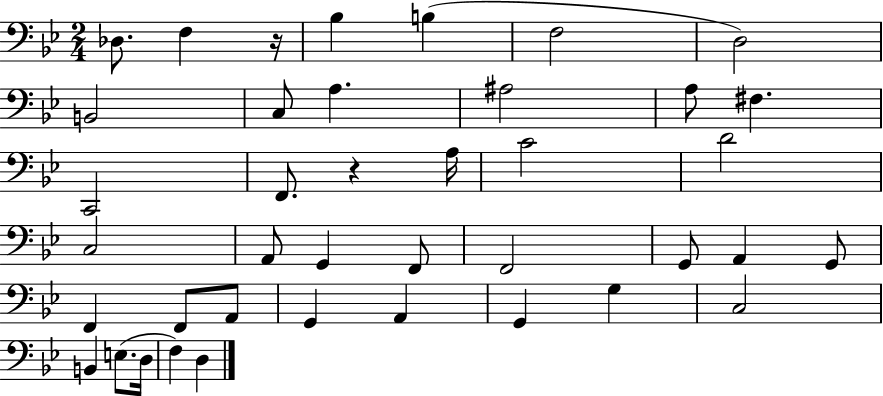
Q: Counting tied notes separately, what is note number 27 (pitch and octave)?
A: F2